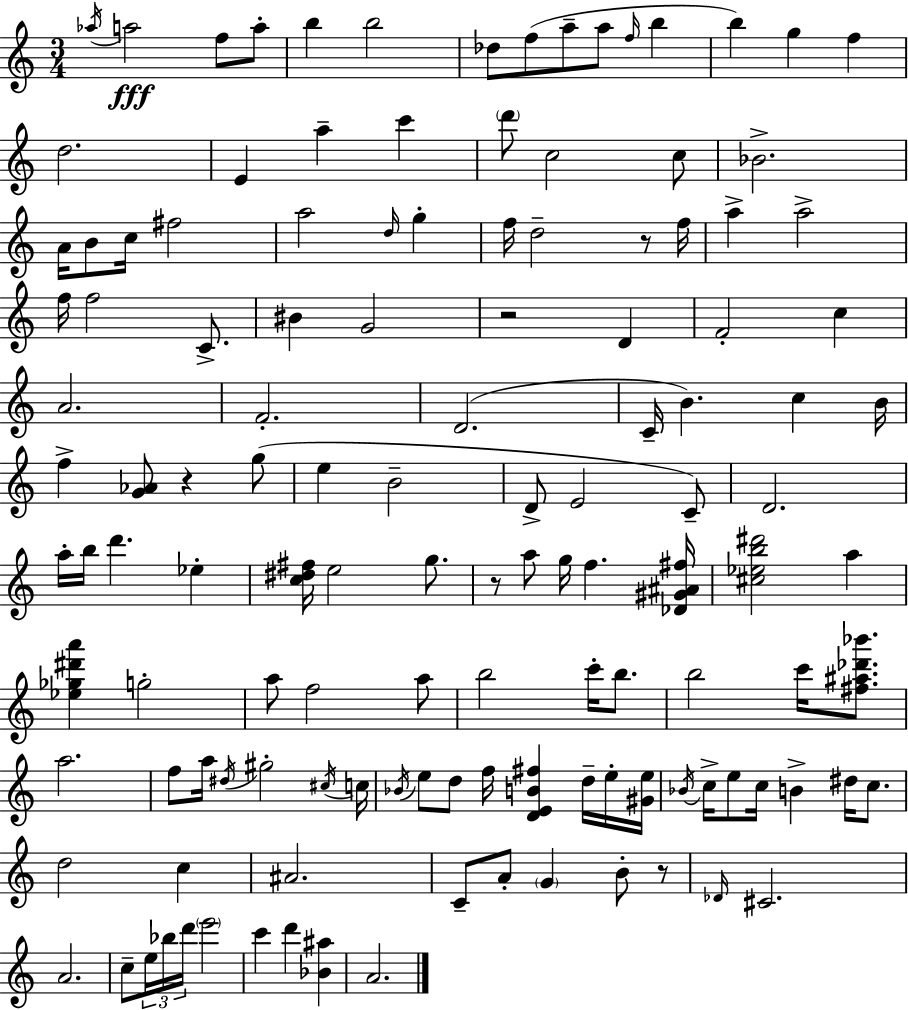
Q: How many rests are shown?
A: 5